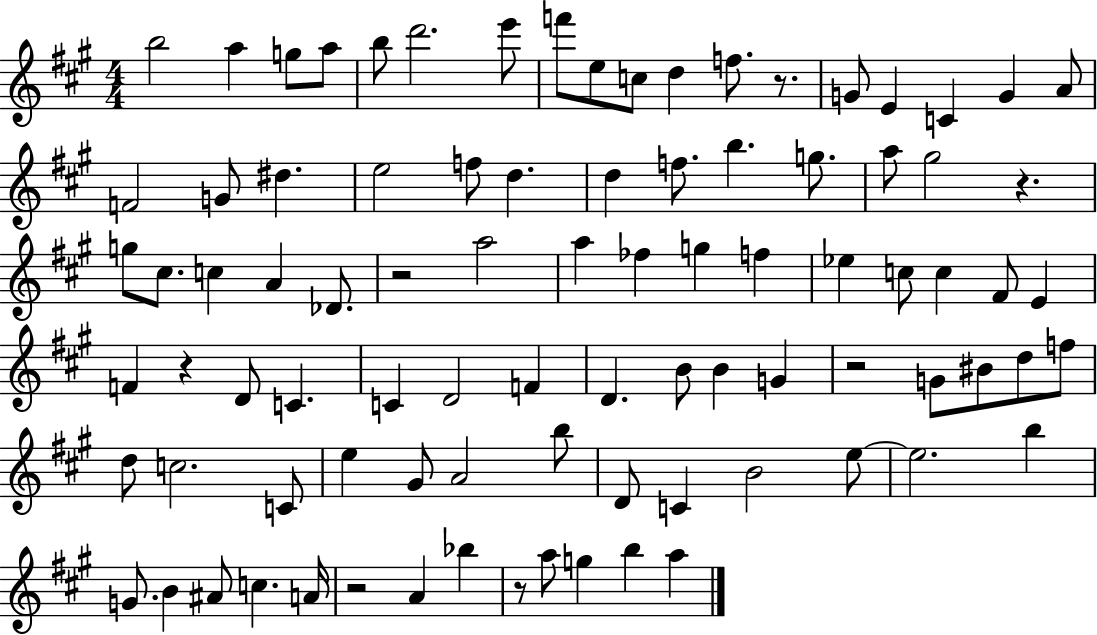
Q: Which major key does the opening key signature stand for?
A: A major